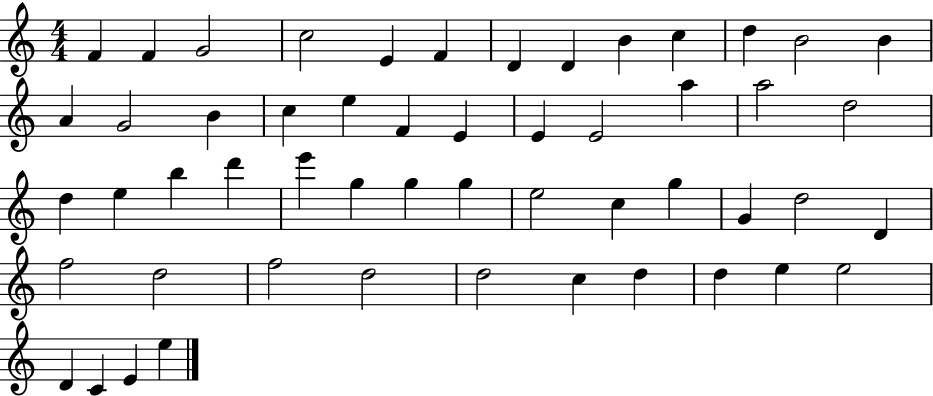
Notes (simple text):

F4/q F4/q G4/h C5/h E4/q F4/q D4/q D4/q B4/q C5/q D5/q B4/h B4/q A4/q G4/h B4/q C5/q E5/q F4/q E4/q E4/q E4/h A5/q A5/h D5/h D5/q E5/q B5/q D6/q E6/q G5/q G5/q G5/q E5/h C5/q G5/q G4/q D5/h D4/q F5/h D5/h F5/h D5/h D5/h C5/q D5/q D5/q E5/q E5/h D4/q C4/q E4/q E5/q